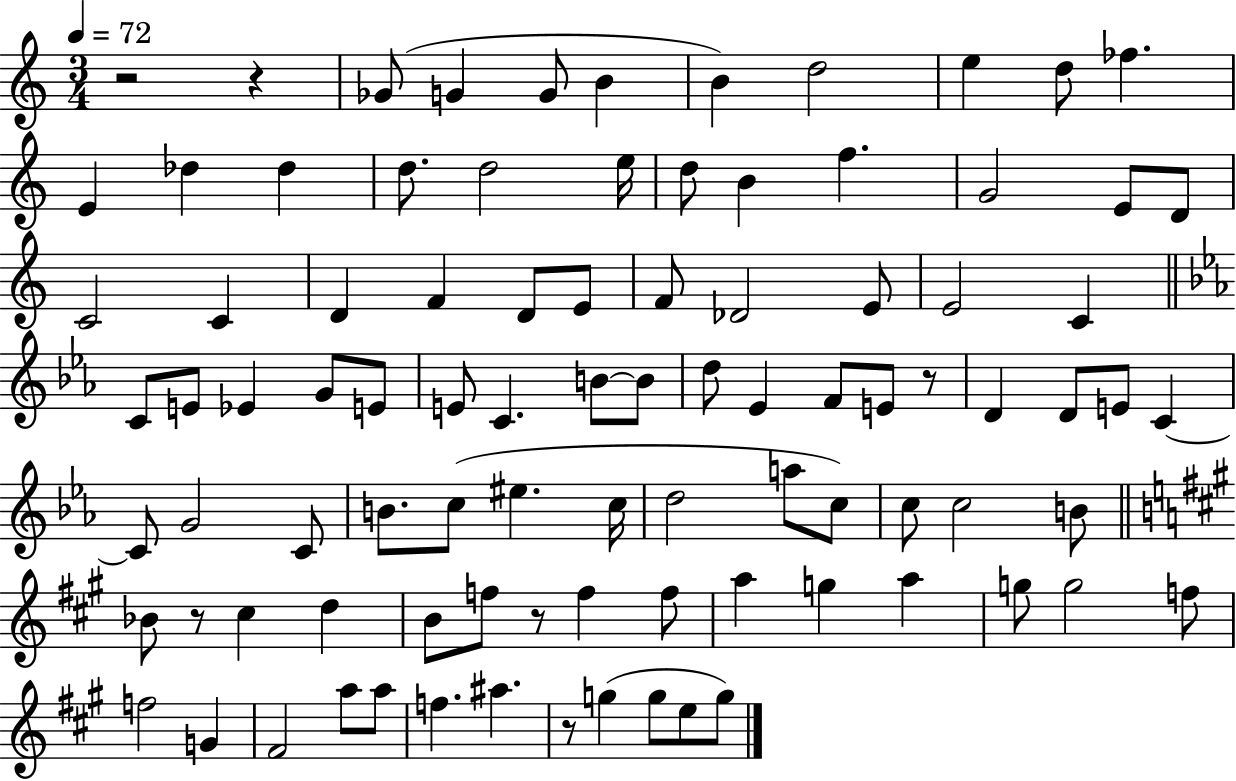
{
  \clef treble
  \numericTimeSignature
  \time 3/4
  \key c \major
  \tempo 4 = 72
  r2 r4 | ges'8( g'4 g'8 b'4 | b'4) d''2 | e''4 d''8 fes''4. | \break e'4 des''4 des''4 | d''8. d''2 e''16 | d''8 b'4 f''4. | g'2 e'8 d'8 | \break c'2 c'4 | d'4 f'4 d'8 e'8 | f'8 des'2 e'8 | e'2 c'4 | \break \bar "||" \break \key ees \major c'8 e'8 ees'4 g'8 e'8 | e'8 c'4. b'8~ b'8 | d''8 ees'4 f'8 e'8 r8 | d'4 d'8 e'8 c'4~ | \break c'8 g'2 c'8 | b'8. c''8( eis''4. c''16 | d''2 a''8 c''8) | c''8 c''2 b'8 | \break \bar "||" \break \key a \major bes'8 r8 cis''4 d''4 | b'8 f''8 r8 f''4 f''8 | a''4 g''4 a''4 | g''8 g''2 f''8 | \break f''2 g'4 | fis'2 a''8 a''8 | f''4. ais''4. | r8 g''4( g''8 e''8 g''8) | \break \bar "|."
}